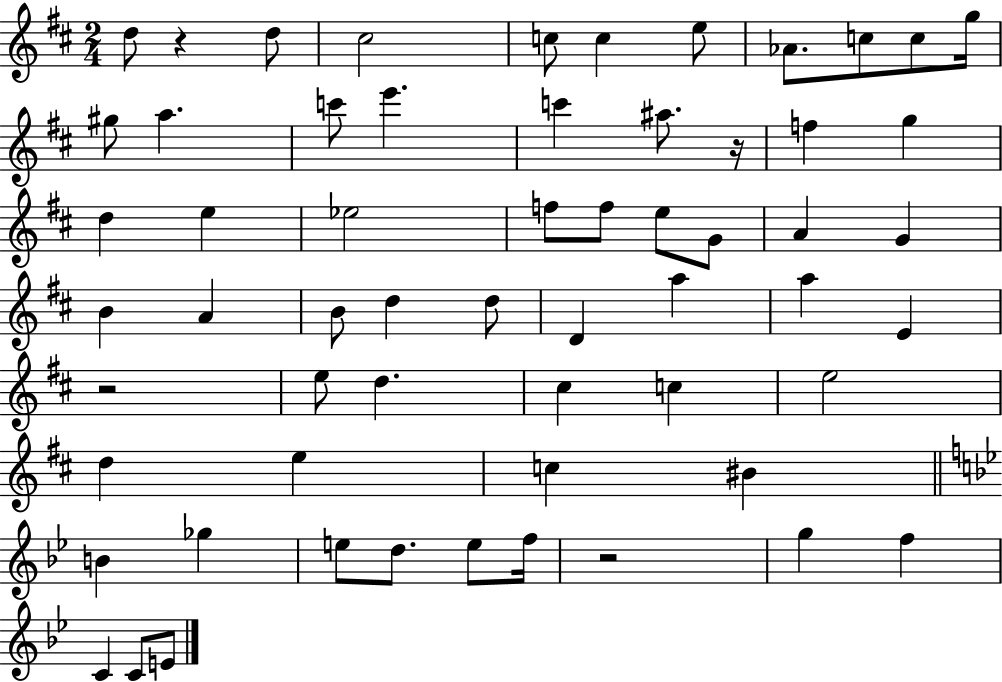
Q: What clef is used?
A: treble